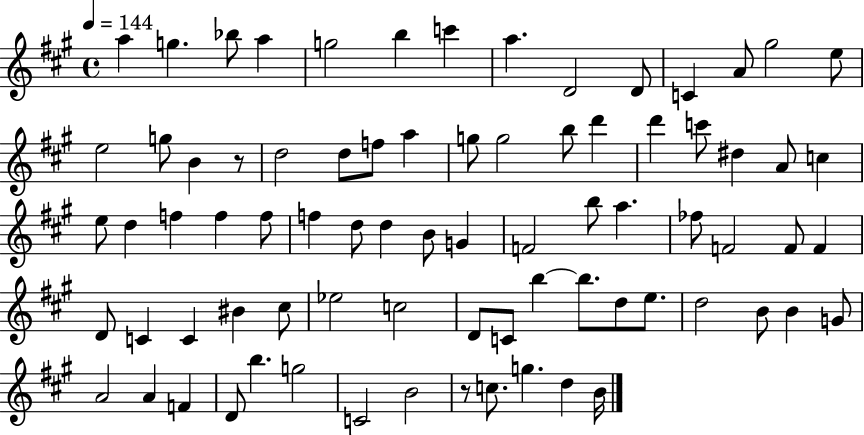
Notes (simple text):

A5/q G5/q. Bb5/e A5/q G5/h B5/q C6/q A5/q. D4/h D4/e C4/q A4/e G#5/h E5/e E5/h G5/e B4/q R/e D5/h D5/e F5/e A5/q G5/e G5/h B5/e D6/q D6/q C6/e D#5/q A4/e C5/q E5/e D5/q F5/q F5/q F5/e F5/q D5/e D5/q B4/e G4/q F4/h B5/e A5/q. Fb5/e F4/h F4/e F4/q D4/e C4/q C4/q B#4/q C#5/e Eb5/h C5/h D4/e C4/e B5/q B5/e. D5/e E5/e. D5/h B4/e B4/q G4/e A4/h A4/q F4/q D4/e B5/q. G5/h C4/h B4/h R/e C5/e. G5/q. D5/q B4/s